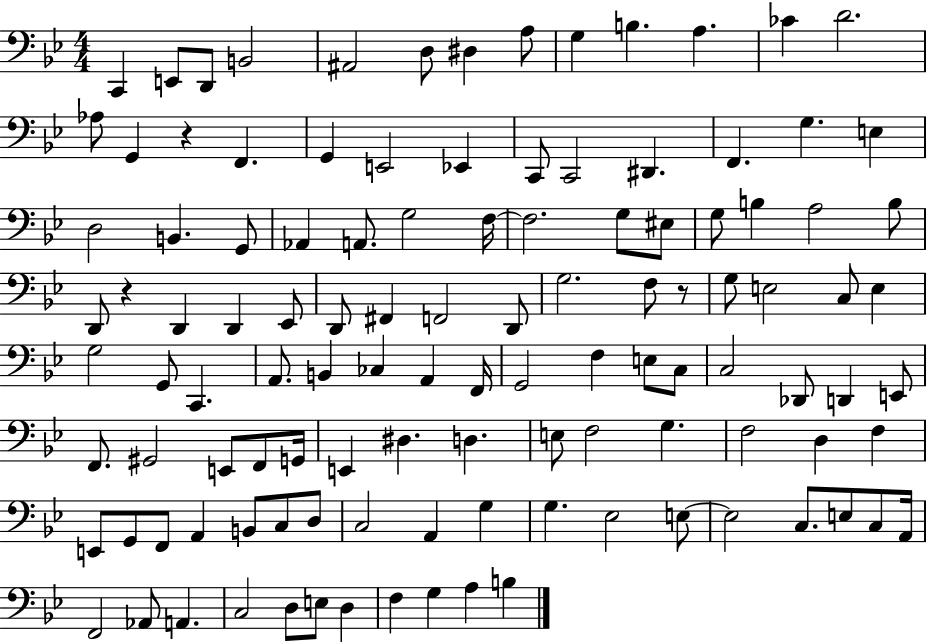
X:1
T:
M:4/4
L:1/8
K:Bb clef=bass
C,,2 =E,, D,, =B,,4 | ^A,,4 D, ^D,2 =A, | G,2 =B,3 A,3 | _C2 D6 |
_A, G,,2 z2 F,,3 | G,,2 =E,,4 _E,,2 | C,, C,,4 ^D,,3 | F,,3 G,3 =E,2 |
D,4 =B,,3 G,, | _A,,2 =A,,3/2 G,4 F,/2- | F,6 G, ^E, | G, =B,2 A,4 =B, |
D,, z2 D,,2 D,,2 E,, | D,, ^F,,2 =F,,4 D,, | G,6 F, z | G, =E,4 C, =E,2 |
G,4 G,, C,,3 | A,,3/2 =B,,2 _C,2 A,,2 F,,/2 | G,,4 F,2 =E, C, | C,4 _D,, =D,,2 =E,, |
F,,3/2 ^G,,4 =E,, F,, =G,,/2 | =E,,2 ^D,3 =D,3 | =E, F,4 G,3 | F,4 D,2 F,2 |
=E,, G,, F,, A,,2 =B,, C, D, | C,4 A,,2 G,2 | G,3 E,4 =E,- | =E,4 C,3/2 =E, C, A,,/2 |
F,,4 _A,, =A,,3 | C,4 D, =E, D,2 | F,2 G,2 A,2 =B,2 |]